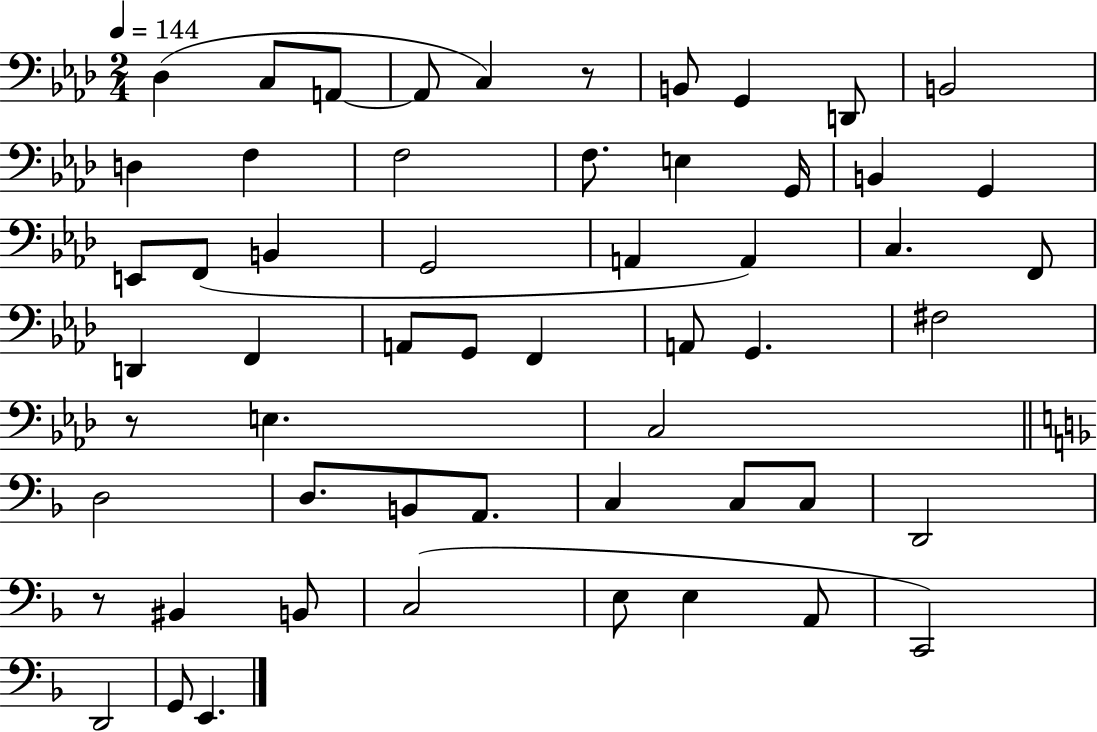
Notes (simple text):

Db3/q C3/e A2/e A2/e C3/q R/e B2/e G2/q D2/e B2/h D3/q F3/q F3/h F3/e. E3/q G2/s B2/q G2/q E2/e F2/e B2/q G2/h A2/q A2/q C3/q. F2/e D2/q F2/q A2/e G2/e F2/q A2/e G2/q. F#3/h R/e E3/q. C3/h D3/h D3/e. B2/e A2/e. C3/q C3/e C3/e D2/h R/e B#2/q B2/e C3/h E3/e E3/q A2/e C2/h D2/h G2/e E2/q.